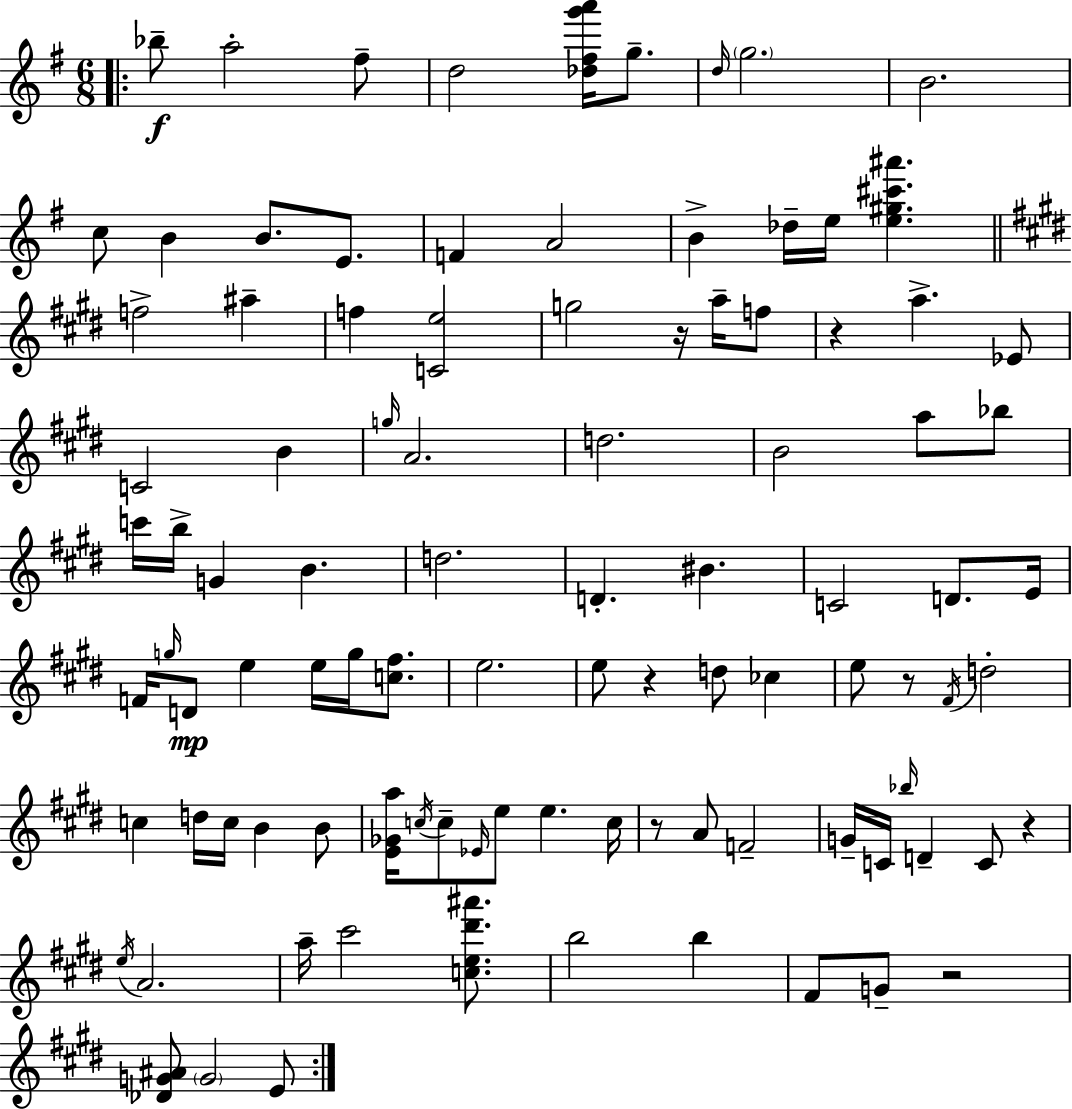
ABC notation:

X:1
T:
M:6/8
L:1/8
K:Em
|: !f!!tenuto!_b .a4 !tenuto!f | d4 [_dfg'a']/2 !tenuto!g3/2 | {d/2} g6 | B6 |
c B2 B3/2 E3/2 | =F2 A4 | !accent!B2 !tenuto!_d/2 e/2 [e^g^c'^a']3 ||
K:E
!accent!=f4 !tenuto!^a2 | =f2 [=Ce]4 | =g4 z/2 !tenuto!a/2 =f | z2 !accent!a3 _E |
=C4 B2 | {=g/2} A6 | =d6 | B4 a _b |
=c'/2 !accent!b/2 =G2 B3 | =d6 | .=D3 ^B3 | =C4 =D3/2 E/2 |
=F/2 {=g/2} !mp!=D e2 e/2 =g/2 [=c^f]3/2 | e6 | e z2 =d _c2 | e z {/F/2} .=d4 |
=c2 =d/2 =c/2 B2 B | [E_Ga]/2 {/=c/2} !tenuto!=c {_E/2} =e =e3 =c/2 | z A !tenuto!=F4 | !tenuto!=G/2 =C/2 {_b/2} !tenuto!=D2 =C z2 |
{/e/2} A6 | !tenuto!a/2 c'4 [=ced'^a']3/2 | b4 b2 | F !tenuto!=G z4 |
[_D=G^A] =G4 E :|